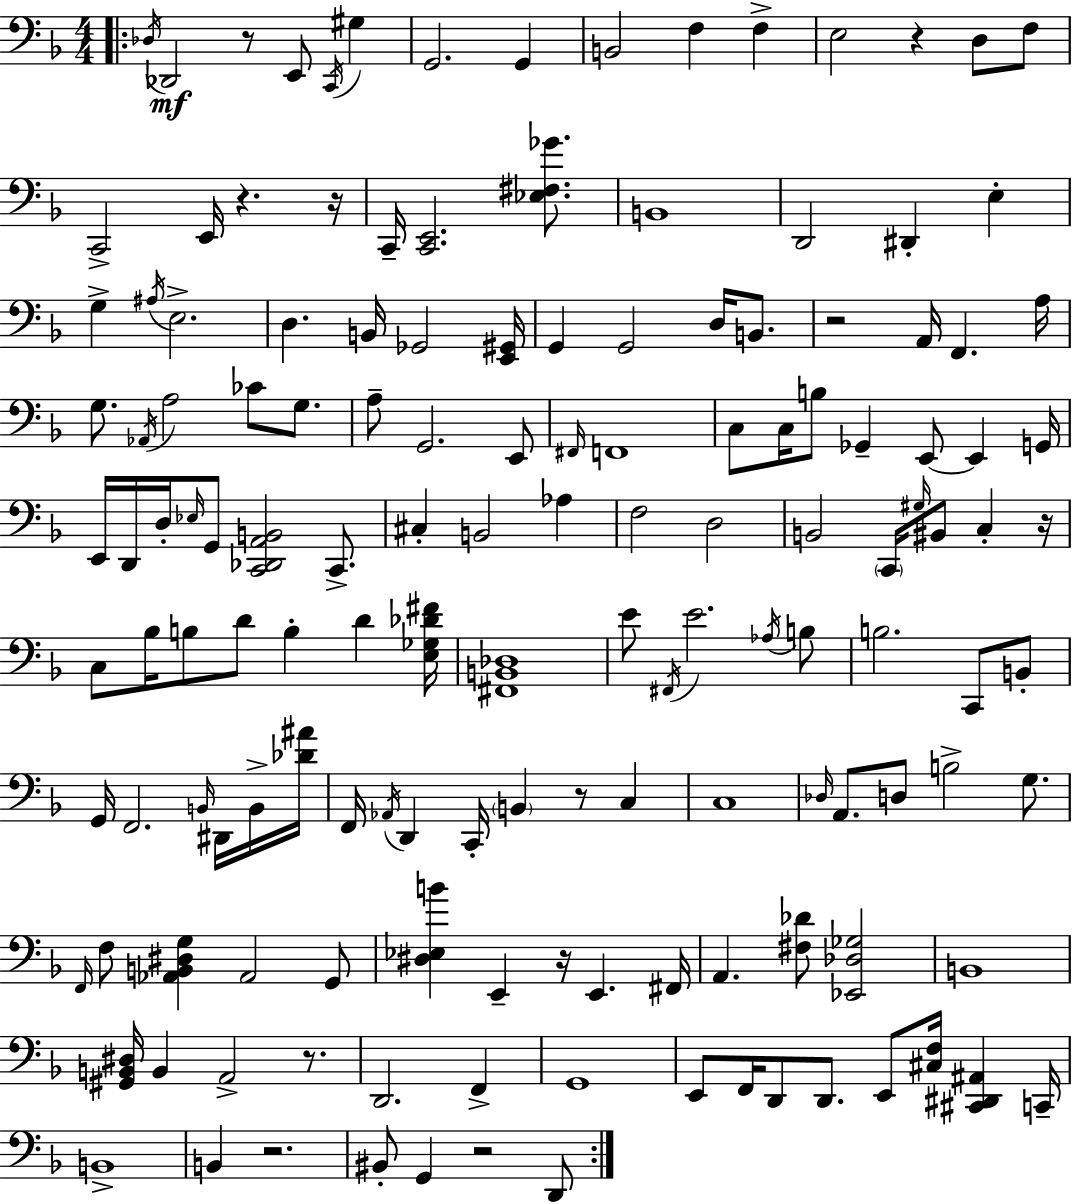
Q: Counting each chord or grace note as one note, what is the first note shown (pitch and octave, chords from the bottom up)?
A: Db3